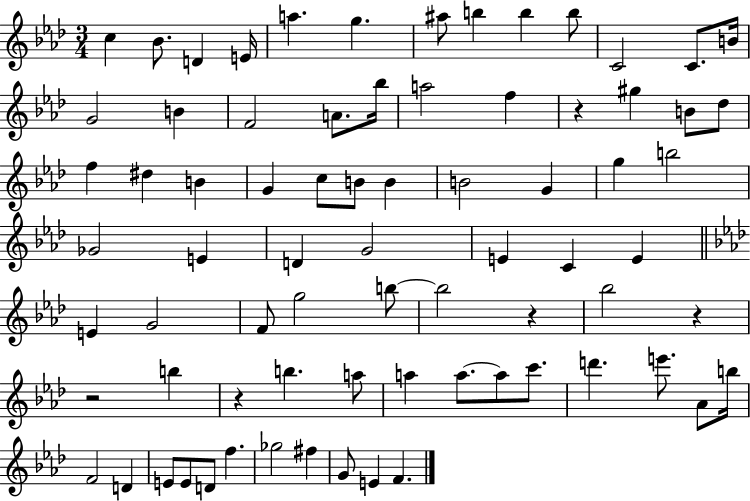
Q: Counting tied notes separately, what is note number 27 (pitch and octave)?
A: G4